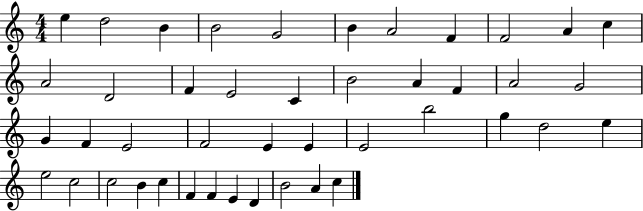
E5/q D5/h B4/q B4/h G4/h B4/q A4/h F4/q F4/h A4/q C5/q A4/h D4/h F4/q E4/h C4/q B4/h A4/q F4/q A4/h G4/h G4/q F4/q E4/h F4/h E4/q E4/q E4/h B5/h G5/q D5/h E5/q E5/h C5/h C5/h B4/q C5/q F4/q F4/q E4/q D4/q B4/h A4/q C5/q